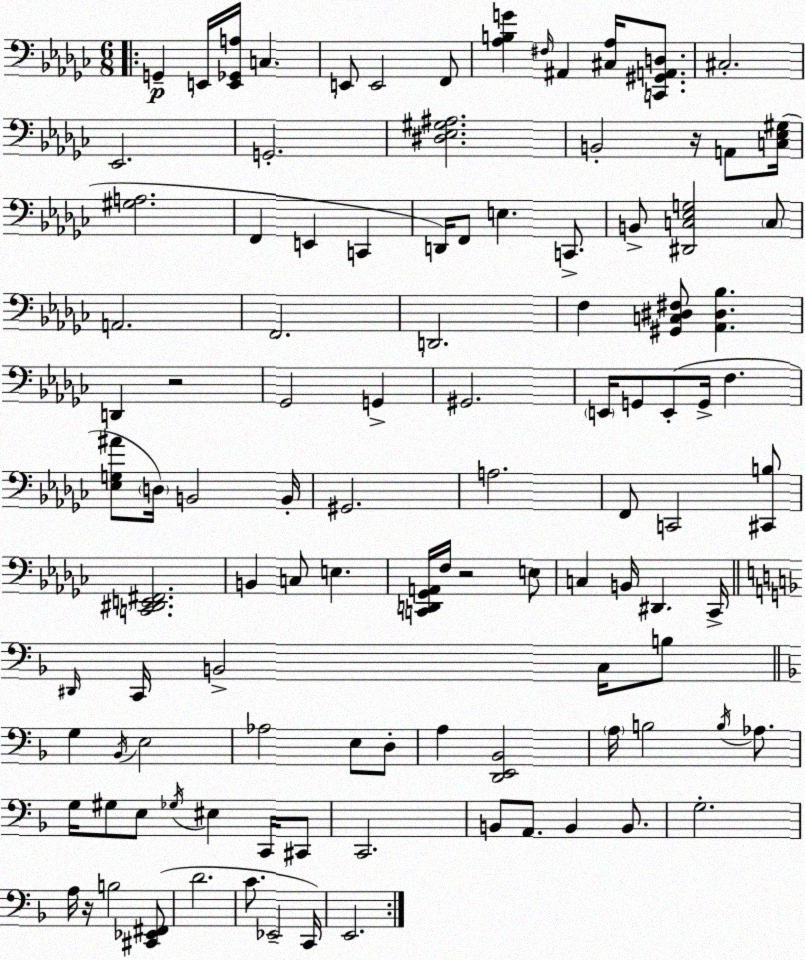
X:1
T:
M:6/8
L:1/8
K:Ebm clef=bass
|: !p!!tenuto!=G,,2 =E,,/2 [=E,,_G,,=A,]/2 =C,3 | =E,, =E,,4 F,, | [A,=B,=G]2 {^F,/2} ^A,,2 [^C,_A,]/2 [=C,,^G,,=A,,=D,]3/2 | .^C,6 |
E,,6 | .=G,,6 | [^D,E,^G,^A,]6 | .=B,,4 z/2 =A,, ([=C,E,^G,]/2 |
[^G,=A,]6 | F,,2 =E,,2 =C,,2 | =D,,/2) F,, =E,3 !accent!=C,,3/2 | !accent!=B,, [^D,,=C,E,=G,]4 =C, |
=A,,6 | F,,6 | =D,,6 | F,2 [^G,,=C,^D,^F,] [A,,^D,B,]3 |
=D,,2 z4 | G,,4 !accent!=G,,2 | ^G,,6 | =E,,/2 =G,, (.=E,, !accent!=G,,/2 F,3 |
[E,=G,^A] =D,/2) =B,,4 .=B,,/2 | ^G,,6 | =A,6 | F,, =C,,4 [^C,,=B,] |
[=C,,^D,,=E,,^F,,]6 | =B,,2 =C, =E,3 | [=C,,=D,,G,,=A,,]/2 F,/2 z4 =E, | =C,2 =B,,/2 ^D,,3 !accent!_C,,/2 ||
K:Dm clef=bass
{^D,,/2} C,,/2 !accent!=B,,4 C,/2 =B, ||
K:Dm clef=bass
G,2 {/B,,/2} E,4 | _A,4 E, .D, | A,2 [D,,E,,B,,]4 | A,/2 =B,4 {/=B,/2} _A,3/2 |
G,/2 ^G, E, {/_G,/2} ^E,2 C,,/2 ^C,, | C,,6 | =B,, A,,3/2 =B,,2 =B,,3/2 | .G,6 |
A,/2 z/2 =B,4 ([^C,,_E,,^F,,] | D6 | C3/2 !tenuto!_E,,4 C,,/2) | E,,6 :|